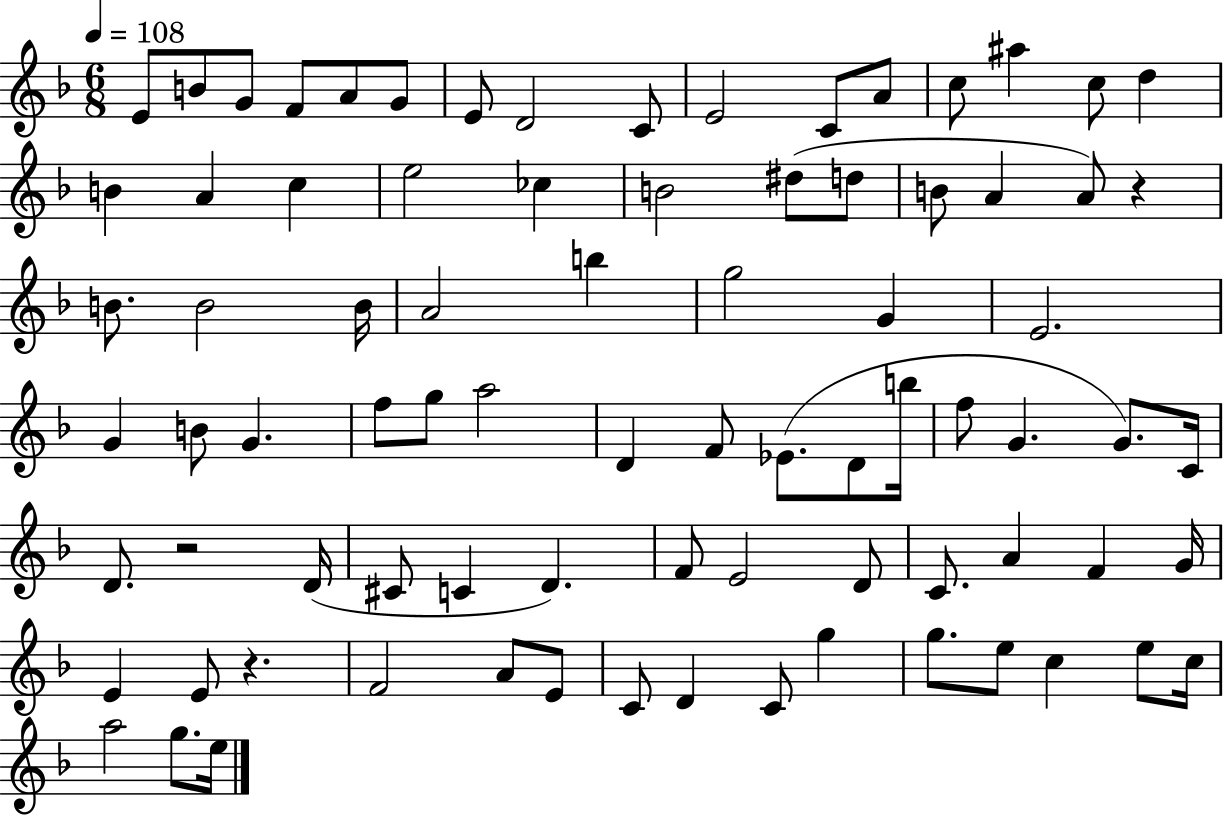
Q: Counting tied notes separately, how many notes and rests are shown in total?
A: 82